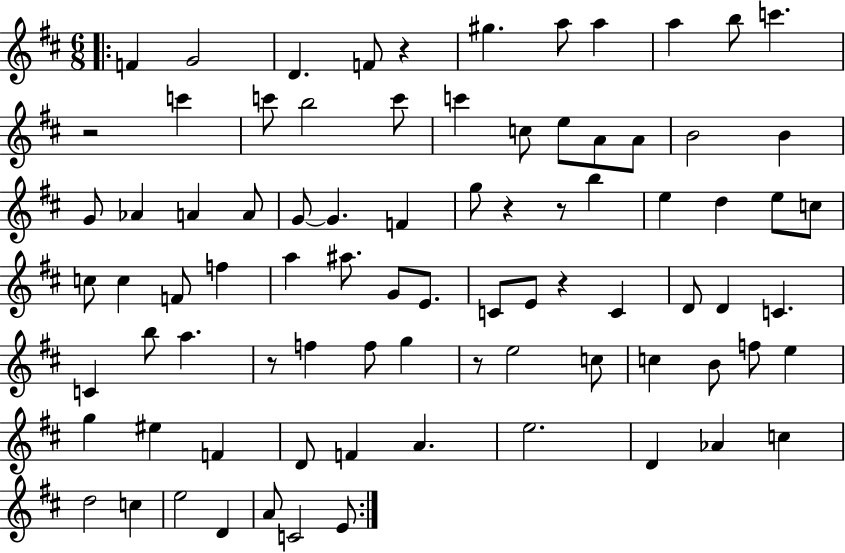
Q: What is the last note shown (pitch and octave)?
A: E4